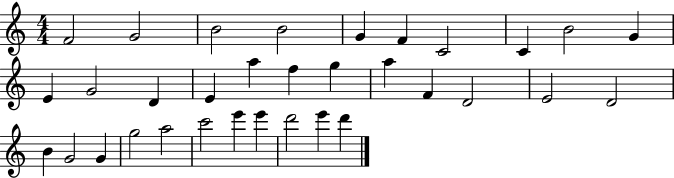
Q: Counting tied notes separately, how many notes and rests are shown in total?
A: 33